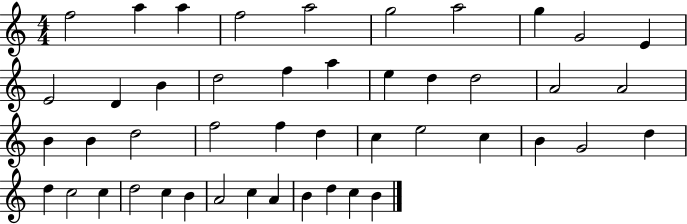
{
  \clef treble
  \numericTimeSignature
  \time 4/4
  \key c \major
  f''2 a''4 a''4 | f''2 a''2 | g''2 a''2 | g''4 g'2 e'4 | \break e'2 d'4 b'4 | d''2 f''4 a''4 | e''4 d''4 d''2 | a'2 a'2 | \break b'4 b'4 d''2 | f''2 f''4 d''4 | c''4 e''2 c''4 | b'4 g'2 d''4 | \break d''4 c''2 c''4 | d''2 c''4 b'4 | a'2 c''4 a'4 | b'4 d''4 c''4 b'4 | \break \bar "|."
}